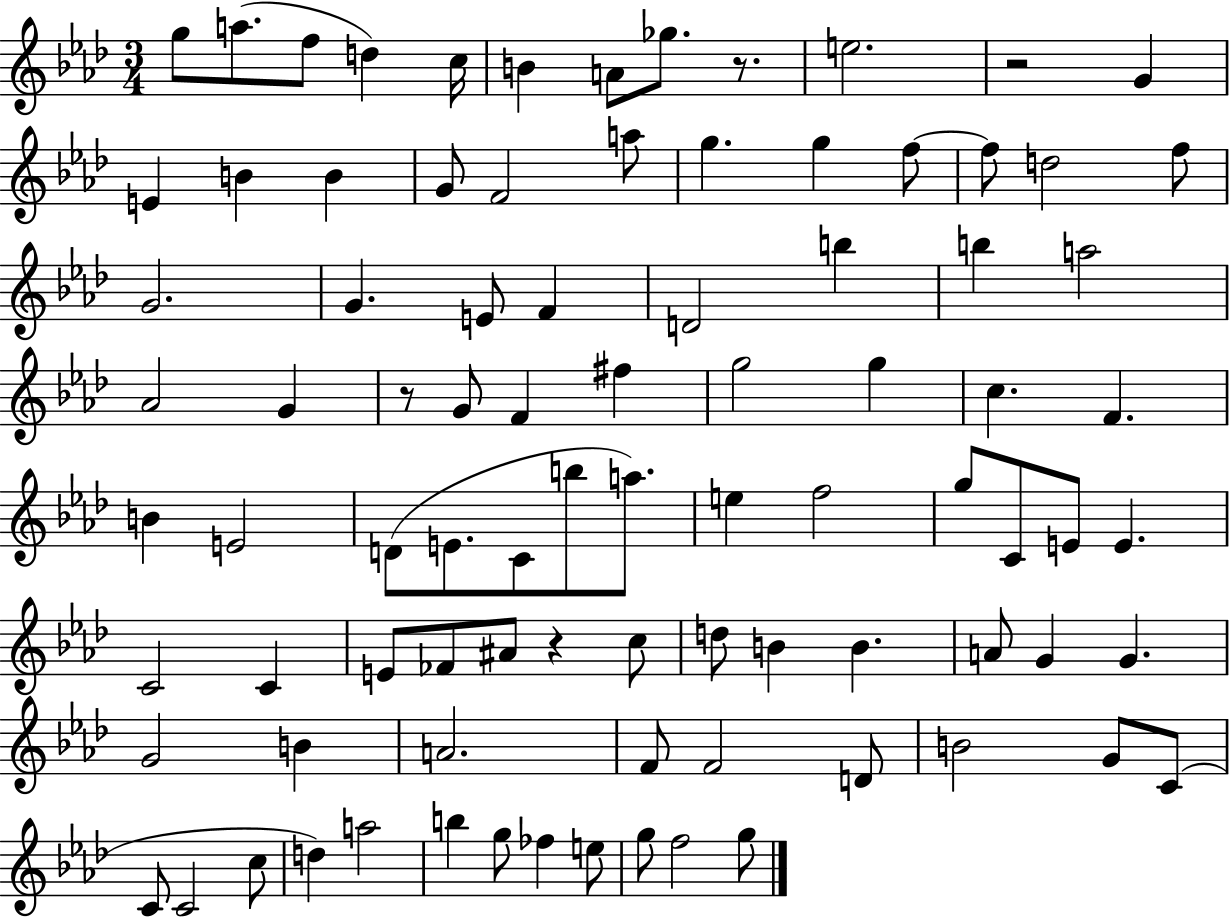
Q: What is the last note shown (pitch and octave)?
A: G5